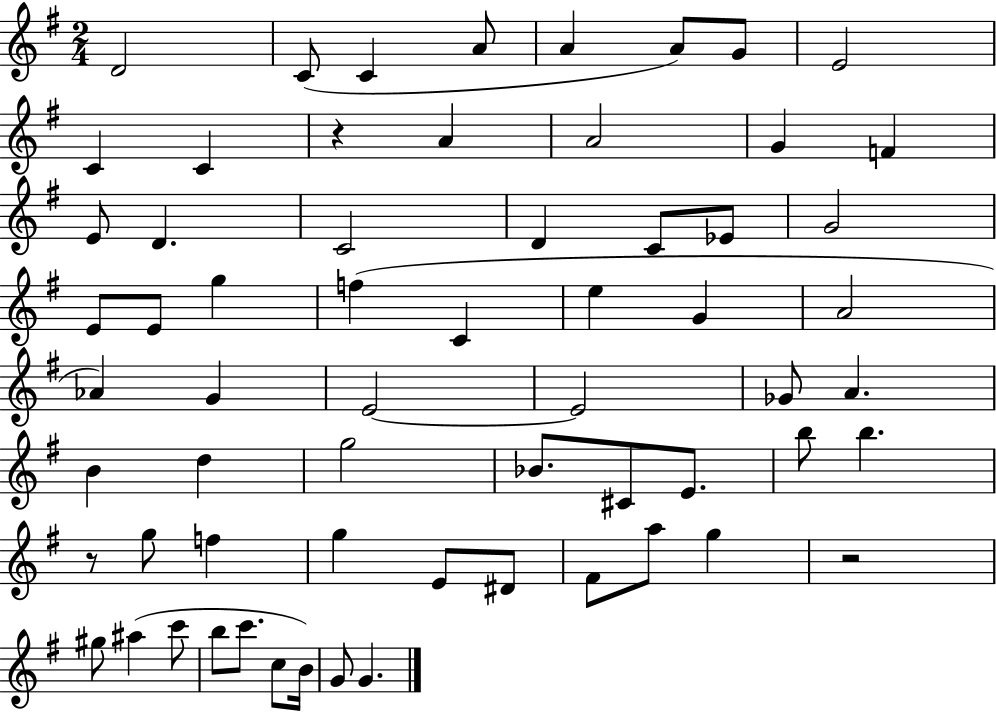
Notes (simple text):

D4/h C4/e C4/q A4/e A4/q A4/e G4/e E4/h C4/q C4/q R/q A4/q A4/h G4/q F4/q E4/e D4/q. C4/h D4/q C4/e Eb4/e G4/h E4/e E4/e G5/q F5/q C4/q E5/q G4/q A4/h Ab4/q G4/q E4/h E4/h Gb4/e A4/q. B4/q D5/q G5/h Bb4/e. C#4/e E4/e. B5/e B5/q. R/e G5/e F5/q G5/q E4/e D#4/e F#4/e A5/e G5/q R/h G#5/e A#5/q C6/e B5/e C6/e. C5/e B4/s G4/e G4/q.